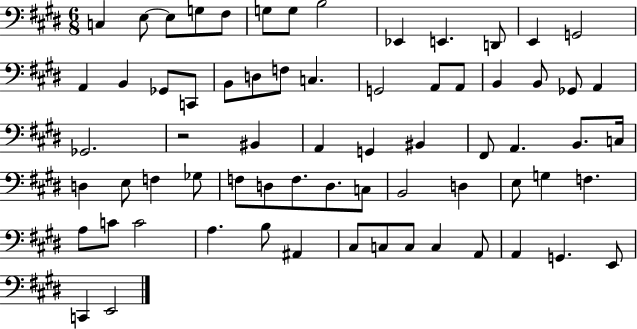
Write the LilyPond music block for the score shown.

{
  \clef bass
  \numericTimeSignature
  \time 6/8
  \key e \major
  c4 e8~ e8 g8 fis8 | g8 g8 b2 | ees,4 e,4. d,8 | e,4 g,2 | \break a,4 b,4 ges,8 c,8 | b,8 d8 f8 c4. | g,2 a,8 a,8 | b,4 b,8 ges,8 a,4 | \break ges,2. | r2 bis,4 | a,4 g,4 bis,4 | fis,8 a,4. b,8. c16 | \break d4 e8 f4 ges8 | f8 d8 f8. d8. c8 | b,2 d4 | e8 g4 f4. | \break a8 c'8 c'2 | a4. b8 ais,4 | cis8 c8 c8 c4 a,8 | a,4 g,4. e,8 | \break c,4 e,2 | \bar "|."
}